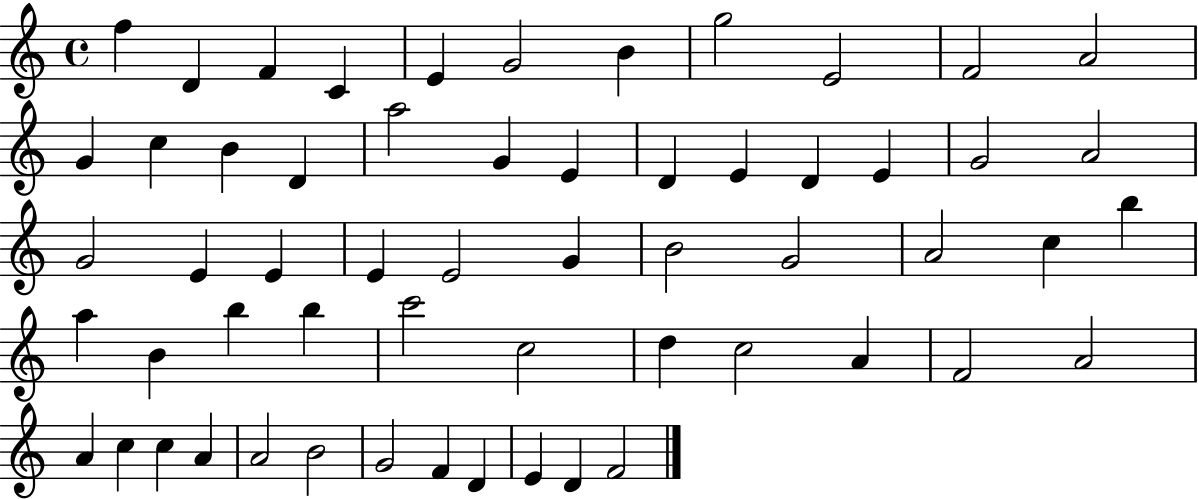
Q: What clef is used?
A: treble